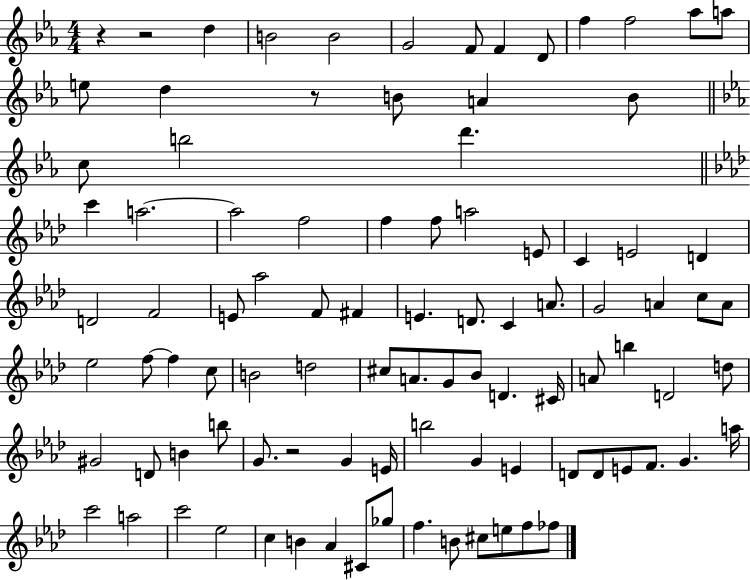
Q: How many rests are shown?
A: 4